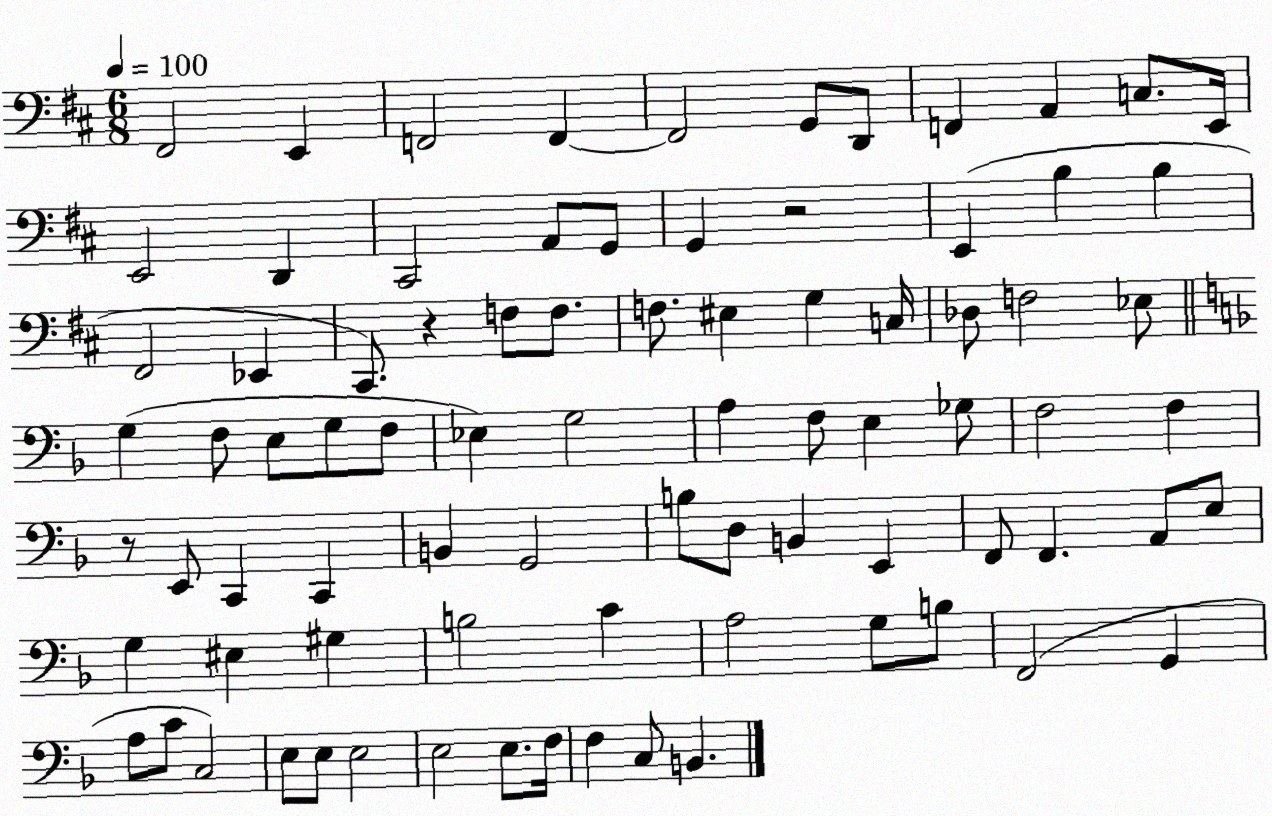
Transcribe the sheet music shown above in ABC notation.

X:1
T:
M:6/8
L:1/8
Q:1/4=100
K:D clef=bass
F,,4 E,,2 | =F,,4 =F,,2- | =F,,4 G,, D,, | =F,,2 A,,2 =C,3/2 E,,/2 |
E,,4 D,,2 | C,,4 A,, G,, | G,,2 z4 | (E,,2 B,2 B,2 |
F,,4 _E,,2 | C,,3/2) z2 =F, =F,3/2 | =F,3/2 ^E,2 G,2 =C,/2 | _D, =F,4 _E, ||
K:Dm clef=bass
(G,2 F, E, G, F, | _E,2) G,4 | A,2 F, E,2 _G, | F,4 F,2 |
z E,, C,,2 C,,2 | =B,,2 G,,4 | =B, D, =B,,2 E,,2 | F,, F,,3 A,, E, |
G,2 ^E,2 ^G,2 | =B,4 C2 | A,4 G, =B, | (F,,4 G,,2 |
A, C C,4) | E, E, E,4 | E,4 E,3/2 F,/2 | F,2 C, =B,,3 |]